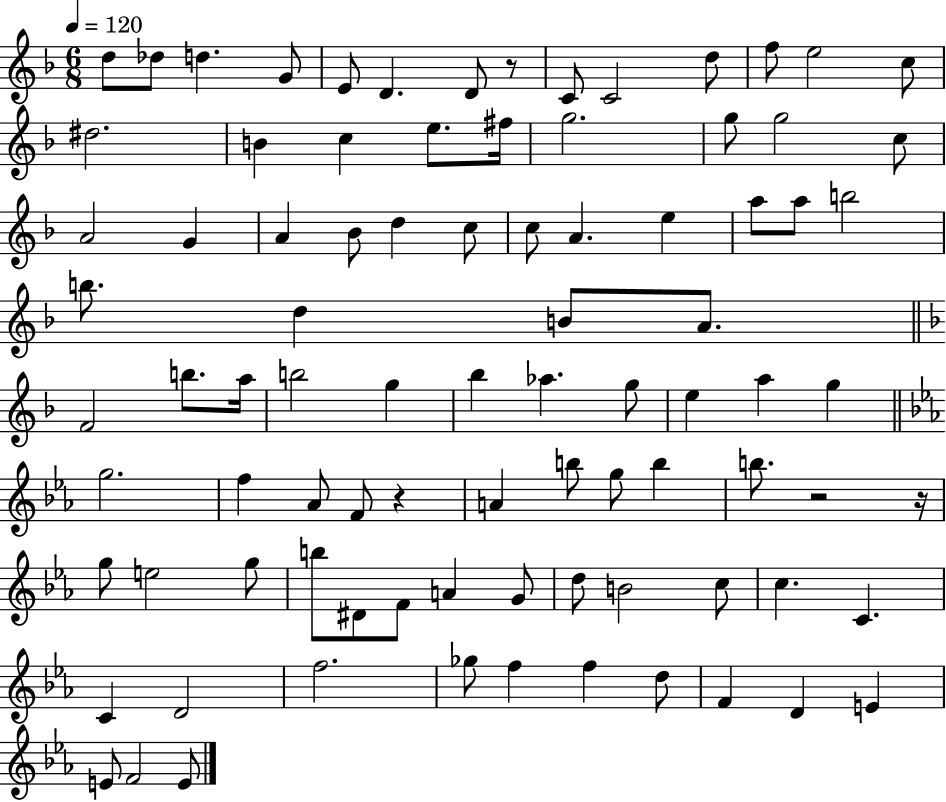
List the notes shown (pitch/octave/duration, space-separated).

D5/e Db5/e D5/q. G4/e E4/e D4/q. D4/e R/e C4/e C4/h D5/e F5/e E5/h C5/e D#5/h. B4/q C5/q E5/e. F#5/s G5/h. G5/e G5/h C5/e A4/h G4/q A4/q Bb4/e D5/q C5/e C5/e A4/q. E5/q A5/e A5/e B5/h B5/e. D5/q B4/e A4/e. F4/h B5/e. A5/s B5/h G5/q Bb5/q Ab5/q. G5/e E5/q A5/q G5/q G5/h. F5/q Ab4/e F4/e R/q A4/q B5/e G5/e B5/q B5/e. R/h R/s G5/e E5/h G5/e B5/e D#4/e F4/e A4/q G4/e D5/e B4/h C5/e C5/q. C4/q. C4/q D4/h F5/h. Gb5/e F5/q F5/q D5/e F4/q D4/q E4/q E4/e F4/h E4/e